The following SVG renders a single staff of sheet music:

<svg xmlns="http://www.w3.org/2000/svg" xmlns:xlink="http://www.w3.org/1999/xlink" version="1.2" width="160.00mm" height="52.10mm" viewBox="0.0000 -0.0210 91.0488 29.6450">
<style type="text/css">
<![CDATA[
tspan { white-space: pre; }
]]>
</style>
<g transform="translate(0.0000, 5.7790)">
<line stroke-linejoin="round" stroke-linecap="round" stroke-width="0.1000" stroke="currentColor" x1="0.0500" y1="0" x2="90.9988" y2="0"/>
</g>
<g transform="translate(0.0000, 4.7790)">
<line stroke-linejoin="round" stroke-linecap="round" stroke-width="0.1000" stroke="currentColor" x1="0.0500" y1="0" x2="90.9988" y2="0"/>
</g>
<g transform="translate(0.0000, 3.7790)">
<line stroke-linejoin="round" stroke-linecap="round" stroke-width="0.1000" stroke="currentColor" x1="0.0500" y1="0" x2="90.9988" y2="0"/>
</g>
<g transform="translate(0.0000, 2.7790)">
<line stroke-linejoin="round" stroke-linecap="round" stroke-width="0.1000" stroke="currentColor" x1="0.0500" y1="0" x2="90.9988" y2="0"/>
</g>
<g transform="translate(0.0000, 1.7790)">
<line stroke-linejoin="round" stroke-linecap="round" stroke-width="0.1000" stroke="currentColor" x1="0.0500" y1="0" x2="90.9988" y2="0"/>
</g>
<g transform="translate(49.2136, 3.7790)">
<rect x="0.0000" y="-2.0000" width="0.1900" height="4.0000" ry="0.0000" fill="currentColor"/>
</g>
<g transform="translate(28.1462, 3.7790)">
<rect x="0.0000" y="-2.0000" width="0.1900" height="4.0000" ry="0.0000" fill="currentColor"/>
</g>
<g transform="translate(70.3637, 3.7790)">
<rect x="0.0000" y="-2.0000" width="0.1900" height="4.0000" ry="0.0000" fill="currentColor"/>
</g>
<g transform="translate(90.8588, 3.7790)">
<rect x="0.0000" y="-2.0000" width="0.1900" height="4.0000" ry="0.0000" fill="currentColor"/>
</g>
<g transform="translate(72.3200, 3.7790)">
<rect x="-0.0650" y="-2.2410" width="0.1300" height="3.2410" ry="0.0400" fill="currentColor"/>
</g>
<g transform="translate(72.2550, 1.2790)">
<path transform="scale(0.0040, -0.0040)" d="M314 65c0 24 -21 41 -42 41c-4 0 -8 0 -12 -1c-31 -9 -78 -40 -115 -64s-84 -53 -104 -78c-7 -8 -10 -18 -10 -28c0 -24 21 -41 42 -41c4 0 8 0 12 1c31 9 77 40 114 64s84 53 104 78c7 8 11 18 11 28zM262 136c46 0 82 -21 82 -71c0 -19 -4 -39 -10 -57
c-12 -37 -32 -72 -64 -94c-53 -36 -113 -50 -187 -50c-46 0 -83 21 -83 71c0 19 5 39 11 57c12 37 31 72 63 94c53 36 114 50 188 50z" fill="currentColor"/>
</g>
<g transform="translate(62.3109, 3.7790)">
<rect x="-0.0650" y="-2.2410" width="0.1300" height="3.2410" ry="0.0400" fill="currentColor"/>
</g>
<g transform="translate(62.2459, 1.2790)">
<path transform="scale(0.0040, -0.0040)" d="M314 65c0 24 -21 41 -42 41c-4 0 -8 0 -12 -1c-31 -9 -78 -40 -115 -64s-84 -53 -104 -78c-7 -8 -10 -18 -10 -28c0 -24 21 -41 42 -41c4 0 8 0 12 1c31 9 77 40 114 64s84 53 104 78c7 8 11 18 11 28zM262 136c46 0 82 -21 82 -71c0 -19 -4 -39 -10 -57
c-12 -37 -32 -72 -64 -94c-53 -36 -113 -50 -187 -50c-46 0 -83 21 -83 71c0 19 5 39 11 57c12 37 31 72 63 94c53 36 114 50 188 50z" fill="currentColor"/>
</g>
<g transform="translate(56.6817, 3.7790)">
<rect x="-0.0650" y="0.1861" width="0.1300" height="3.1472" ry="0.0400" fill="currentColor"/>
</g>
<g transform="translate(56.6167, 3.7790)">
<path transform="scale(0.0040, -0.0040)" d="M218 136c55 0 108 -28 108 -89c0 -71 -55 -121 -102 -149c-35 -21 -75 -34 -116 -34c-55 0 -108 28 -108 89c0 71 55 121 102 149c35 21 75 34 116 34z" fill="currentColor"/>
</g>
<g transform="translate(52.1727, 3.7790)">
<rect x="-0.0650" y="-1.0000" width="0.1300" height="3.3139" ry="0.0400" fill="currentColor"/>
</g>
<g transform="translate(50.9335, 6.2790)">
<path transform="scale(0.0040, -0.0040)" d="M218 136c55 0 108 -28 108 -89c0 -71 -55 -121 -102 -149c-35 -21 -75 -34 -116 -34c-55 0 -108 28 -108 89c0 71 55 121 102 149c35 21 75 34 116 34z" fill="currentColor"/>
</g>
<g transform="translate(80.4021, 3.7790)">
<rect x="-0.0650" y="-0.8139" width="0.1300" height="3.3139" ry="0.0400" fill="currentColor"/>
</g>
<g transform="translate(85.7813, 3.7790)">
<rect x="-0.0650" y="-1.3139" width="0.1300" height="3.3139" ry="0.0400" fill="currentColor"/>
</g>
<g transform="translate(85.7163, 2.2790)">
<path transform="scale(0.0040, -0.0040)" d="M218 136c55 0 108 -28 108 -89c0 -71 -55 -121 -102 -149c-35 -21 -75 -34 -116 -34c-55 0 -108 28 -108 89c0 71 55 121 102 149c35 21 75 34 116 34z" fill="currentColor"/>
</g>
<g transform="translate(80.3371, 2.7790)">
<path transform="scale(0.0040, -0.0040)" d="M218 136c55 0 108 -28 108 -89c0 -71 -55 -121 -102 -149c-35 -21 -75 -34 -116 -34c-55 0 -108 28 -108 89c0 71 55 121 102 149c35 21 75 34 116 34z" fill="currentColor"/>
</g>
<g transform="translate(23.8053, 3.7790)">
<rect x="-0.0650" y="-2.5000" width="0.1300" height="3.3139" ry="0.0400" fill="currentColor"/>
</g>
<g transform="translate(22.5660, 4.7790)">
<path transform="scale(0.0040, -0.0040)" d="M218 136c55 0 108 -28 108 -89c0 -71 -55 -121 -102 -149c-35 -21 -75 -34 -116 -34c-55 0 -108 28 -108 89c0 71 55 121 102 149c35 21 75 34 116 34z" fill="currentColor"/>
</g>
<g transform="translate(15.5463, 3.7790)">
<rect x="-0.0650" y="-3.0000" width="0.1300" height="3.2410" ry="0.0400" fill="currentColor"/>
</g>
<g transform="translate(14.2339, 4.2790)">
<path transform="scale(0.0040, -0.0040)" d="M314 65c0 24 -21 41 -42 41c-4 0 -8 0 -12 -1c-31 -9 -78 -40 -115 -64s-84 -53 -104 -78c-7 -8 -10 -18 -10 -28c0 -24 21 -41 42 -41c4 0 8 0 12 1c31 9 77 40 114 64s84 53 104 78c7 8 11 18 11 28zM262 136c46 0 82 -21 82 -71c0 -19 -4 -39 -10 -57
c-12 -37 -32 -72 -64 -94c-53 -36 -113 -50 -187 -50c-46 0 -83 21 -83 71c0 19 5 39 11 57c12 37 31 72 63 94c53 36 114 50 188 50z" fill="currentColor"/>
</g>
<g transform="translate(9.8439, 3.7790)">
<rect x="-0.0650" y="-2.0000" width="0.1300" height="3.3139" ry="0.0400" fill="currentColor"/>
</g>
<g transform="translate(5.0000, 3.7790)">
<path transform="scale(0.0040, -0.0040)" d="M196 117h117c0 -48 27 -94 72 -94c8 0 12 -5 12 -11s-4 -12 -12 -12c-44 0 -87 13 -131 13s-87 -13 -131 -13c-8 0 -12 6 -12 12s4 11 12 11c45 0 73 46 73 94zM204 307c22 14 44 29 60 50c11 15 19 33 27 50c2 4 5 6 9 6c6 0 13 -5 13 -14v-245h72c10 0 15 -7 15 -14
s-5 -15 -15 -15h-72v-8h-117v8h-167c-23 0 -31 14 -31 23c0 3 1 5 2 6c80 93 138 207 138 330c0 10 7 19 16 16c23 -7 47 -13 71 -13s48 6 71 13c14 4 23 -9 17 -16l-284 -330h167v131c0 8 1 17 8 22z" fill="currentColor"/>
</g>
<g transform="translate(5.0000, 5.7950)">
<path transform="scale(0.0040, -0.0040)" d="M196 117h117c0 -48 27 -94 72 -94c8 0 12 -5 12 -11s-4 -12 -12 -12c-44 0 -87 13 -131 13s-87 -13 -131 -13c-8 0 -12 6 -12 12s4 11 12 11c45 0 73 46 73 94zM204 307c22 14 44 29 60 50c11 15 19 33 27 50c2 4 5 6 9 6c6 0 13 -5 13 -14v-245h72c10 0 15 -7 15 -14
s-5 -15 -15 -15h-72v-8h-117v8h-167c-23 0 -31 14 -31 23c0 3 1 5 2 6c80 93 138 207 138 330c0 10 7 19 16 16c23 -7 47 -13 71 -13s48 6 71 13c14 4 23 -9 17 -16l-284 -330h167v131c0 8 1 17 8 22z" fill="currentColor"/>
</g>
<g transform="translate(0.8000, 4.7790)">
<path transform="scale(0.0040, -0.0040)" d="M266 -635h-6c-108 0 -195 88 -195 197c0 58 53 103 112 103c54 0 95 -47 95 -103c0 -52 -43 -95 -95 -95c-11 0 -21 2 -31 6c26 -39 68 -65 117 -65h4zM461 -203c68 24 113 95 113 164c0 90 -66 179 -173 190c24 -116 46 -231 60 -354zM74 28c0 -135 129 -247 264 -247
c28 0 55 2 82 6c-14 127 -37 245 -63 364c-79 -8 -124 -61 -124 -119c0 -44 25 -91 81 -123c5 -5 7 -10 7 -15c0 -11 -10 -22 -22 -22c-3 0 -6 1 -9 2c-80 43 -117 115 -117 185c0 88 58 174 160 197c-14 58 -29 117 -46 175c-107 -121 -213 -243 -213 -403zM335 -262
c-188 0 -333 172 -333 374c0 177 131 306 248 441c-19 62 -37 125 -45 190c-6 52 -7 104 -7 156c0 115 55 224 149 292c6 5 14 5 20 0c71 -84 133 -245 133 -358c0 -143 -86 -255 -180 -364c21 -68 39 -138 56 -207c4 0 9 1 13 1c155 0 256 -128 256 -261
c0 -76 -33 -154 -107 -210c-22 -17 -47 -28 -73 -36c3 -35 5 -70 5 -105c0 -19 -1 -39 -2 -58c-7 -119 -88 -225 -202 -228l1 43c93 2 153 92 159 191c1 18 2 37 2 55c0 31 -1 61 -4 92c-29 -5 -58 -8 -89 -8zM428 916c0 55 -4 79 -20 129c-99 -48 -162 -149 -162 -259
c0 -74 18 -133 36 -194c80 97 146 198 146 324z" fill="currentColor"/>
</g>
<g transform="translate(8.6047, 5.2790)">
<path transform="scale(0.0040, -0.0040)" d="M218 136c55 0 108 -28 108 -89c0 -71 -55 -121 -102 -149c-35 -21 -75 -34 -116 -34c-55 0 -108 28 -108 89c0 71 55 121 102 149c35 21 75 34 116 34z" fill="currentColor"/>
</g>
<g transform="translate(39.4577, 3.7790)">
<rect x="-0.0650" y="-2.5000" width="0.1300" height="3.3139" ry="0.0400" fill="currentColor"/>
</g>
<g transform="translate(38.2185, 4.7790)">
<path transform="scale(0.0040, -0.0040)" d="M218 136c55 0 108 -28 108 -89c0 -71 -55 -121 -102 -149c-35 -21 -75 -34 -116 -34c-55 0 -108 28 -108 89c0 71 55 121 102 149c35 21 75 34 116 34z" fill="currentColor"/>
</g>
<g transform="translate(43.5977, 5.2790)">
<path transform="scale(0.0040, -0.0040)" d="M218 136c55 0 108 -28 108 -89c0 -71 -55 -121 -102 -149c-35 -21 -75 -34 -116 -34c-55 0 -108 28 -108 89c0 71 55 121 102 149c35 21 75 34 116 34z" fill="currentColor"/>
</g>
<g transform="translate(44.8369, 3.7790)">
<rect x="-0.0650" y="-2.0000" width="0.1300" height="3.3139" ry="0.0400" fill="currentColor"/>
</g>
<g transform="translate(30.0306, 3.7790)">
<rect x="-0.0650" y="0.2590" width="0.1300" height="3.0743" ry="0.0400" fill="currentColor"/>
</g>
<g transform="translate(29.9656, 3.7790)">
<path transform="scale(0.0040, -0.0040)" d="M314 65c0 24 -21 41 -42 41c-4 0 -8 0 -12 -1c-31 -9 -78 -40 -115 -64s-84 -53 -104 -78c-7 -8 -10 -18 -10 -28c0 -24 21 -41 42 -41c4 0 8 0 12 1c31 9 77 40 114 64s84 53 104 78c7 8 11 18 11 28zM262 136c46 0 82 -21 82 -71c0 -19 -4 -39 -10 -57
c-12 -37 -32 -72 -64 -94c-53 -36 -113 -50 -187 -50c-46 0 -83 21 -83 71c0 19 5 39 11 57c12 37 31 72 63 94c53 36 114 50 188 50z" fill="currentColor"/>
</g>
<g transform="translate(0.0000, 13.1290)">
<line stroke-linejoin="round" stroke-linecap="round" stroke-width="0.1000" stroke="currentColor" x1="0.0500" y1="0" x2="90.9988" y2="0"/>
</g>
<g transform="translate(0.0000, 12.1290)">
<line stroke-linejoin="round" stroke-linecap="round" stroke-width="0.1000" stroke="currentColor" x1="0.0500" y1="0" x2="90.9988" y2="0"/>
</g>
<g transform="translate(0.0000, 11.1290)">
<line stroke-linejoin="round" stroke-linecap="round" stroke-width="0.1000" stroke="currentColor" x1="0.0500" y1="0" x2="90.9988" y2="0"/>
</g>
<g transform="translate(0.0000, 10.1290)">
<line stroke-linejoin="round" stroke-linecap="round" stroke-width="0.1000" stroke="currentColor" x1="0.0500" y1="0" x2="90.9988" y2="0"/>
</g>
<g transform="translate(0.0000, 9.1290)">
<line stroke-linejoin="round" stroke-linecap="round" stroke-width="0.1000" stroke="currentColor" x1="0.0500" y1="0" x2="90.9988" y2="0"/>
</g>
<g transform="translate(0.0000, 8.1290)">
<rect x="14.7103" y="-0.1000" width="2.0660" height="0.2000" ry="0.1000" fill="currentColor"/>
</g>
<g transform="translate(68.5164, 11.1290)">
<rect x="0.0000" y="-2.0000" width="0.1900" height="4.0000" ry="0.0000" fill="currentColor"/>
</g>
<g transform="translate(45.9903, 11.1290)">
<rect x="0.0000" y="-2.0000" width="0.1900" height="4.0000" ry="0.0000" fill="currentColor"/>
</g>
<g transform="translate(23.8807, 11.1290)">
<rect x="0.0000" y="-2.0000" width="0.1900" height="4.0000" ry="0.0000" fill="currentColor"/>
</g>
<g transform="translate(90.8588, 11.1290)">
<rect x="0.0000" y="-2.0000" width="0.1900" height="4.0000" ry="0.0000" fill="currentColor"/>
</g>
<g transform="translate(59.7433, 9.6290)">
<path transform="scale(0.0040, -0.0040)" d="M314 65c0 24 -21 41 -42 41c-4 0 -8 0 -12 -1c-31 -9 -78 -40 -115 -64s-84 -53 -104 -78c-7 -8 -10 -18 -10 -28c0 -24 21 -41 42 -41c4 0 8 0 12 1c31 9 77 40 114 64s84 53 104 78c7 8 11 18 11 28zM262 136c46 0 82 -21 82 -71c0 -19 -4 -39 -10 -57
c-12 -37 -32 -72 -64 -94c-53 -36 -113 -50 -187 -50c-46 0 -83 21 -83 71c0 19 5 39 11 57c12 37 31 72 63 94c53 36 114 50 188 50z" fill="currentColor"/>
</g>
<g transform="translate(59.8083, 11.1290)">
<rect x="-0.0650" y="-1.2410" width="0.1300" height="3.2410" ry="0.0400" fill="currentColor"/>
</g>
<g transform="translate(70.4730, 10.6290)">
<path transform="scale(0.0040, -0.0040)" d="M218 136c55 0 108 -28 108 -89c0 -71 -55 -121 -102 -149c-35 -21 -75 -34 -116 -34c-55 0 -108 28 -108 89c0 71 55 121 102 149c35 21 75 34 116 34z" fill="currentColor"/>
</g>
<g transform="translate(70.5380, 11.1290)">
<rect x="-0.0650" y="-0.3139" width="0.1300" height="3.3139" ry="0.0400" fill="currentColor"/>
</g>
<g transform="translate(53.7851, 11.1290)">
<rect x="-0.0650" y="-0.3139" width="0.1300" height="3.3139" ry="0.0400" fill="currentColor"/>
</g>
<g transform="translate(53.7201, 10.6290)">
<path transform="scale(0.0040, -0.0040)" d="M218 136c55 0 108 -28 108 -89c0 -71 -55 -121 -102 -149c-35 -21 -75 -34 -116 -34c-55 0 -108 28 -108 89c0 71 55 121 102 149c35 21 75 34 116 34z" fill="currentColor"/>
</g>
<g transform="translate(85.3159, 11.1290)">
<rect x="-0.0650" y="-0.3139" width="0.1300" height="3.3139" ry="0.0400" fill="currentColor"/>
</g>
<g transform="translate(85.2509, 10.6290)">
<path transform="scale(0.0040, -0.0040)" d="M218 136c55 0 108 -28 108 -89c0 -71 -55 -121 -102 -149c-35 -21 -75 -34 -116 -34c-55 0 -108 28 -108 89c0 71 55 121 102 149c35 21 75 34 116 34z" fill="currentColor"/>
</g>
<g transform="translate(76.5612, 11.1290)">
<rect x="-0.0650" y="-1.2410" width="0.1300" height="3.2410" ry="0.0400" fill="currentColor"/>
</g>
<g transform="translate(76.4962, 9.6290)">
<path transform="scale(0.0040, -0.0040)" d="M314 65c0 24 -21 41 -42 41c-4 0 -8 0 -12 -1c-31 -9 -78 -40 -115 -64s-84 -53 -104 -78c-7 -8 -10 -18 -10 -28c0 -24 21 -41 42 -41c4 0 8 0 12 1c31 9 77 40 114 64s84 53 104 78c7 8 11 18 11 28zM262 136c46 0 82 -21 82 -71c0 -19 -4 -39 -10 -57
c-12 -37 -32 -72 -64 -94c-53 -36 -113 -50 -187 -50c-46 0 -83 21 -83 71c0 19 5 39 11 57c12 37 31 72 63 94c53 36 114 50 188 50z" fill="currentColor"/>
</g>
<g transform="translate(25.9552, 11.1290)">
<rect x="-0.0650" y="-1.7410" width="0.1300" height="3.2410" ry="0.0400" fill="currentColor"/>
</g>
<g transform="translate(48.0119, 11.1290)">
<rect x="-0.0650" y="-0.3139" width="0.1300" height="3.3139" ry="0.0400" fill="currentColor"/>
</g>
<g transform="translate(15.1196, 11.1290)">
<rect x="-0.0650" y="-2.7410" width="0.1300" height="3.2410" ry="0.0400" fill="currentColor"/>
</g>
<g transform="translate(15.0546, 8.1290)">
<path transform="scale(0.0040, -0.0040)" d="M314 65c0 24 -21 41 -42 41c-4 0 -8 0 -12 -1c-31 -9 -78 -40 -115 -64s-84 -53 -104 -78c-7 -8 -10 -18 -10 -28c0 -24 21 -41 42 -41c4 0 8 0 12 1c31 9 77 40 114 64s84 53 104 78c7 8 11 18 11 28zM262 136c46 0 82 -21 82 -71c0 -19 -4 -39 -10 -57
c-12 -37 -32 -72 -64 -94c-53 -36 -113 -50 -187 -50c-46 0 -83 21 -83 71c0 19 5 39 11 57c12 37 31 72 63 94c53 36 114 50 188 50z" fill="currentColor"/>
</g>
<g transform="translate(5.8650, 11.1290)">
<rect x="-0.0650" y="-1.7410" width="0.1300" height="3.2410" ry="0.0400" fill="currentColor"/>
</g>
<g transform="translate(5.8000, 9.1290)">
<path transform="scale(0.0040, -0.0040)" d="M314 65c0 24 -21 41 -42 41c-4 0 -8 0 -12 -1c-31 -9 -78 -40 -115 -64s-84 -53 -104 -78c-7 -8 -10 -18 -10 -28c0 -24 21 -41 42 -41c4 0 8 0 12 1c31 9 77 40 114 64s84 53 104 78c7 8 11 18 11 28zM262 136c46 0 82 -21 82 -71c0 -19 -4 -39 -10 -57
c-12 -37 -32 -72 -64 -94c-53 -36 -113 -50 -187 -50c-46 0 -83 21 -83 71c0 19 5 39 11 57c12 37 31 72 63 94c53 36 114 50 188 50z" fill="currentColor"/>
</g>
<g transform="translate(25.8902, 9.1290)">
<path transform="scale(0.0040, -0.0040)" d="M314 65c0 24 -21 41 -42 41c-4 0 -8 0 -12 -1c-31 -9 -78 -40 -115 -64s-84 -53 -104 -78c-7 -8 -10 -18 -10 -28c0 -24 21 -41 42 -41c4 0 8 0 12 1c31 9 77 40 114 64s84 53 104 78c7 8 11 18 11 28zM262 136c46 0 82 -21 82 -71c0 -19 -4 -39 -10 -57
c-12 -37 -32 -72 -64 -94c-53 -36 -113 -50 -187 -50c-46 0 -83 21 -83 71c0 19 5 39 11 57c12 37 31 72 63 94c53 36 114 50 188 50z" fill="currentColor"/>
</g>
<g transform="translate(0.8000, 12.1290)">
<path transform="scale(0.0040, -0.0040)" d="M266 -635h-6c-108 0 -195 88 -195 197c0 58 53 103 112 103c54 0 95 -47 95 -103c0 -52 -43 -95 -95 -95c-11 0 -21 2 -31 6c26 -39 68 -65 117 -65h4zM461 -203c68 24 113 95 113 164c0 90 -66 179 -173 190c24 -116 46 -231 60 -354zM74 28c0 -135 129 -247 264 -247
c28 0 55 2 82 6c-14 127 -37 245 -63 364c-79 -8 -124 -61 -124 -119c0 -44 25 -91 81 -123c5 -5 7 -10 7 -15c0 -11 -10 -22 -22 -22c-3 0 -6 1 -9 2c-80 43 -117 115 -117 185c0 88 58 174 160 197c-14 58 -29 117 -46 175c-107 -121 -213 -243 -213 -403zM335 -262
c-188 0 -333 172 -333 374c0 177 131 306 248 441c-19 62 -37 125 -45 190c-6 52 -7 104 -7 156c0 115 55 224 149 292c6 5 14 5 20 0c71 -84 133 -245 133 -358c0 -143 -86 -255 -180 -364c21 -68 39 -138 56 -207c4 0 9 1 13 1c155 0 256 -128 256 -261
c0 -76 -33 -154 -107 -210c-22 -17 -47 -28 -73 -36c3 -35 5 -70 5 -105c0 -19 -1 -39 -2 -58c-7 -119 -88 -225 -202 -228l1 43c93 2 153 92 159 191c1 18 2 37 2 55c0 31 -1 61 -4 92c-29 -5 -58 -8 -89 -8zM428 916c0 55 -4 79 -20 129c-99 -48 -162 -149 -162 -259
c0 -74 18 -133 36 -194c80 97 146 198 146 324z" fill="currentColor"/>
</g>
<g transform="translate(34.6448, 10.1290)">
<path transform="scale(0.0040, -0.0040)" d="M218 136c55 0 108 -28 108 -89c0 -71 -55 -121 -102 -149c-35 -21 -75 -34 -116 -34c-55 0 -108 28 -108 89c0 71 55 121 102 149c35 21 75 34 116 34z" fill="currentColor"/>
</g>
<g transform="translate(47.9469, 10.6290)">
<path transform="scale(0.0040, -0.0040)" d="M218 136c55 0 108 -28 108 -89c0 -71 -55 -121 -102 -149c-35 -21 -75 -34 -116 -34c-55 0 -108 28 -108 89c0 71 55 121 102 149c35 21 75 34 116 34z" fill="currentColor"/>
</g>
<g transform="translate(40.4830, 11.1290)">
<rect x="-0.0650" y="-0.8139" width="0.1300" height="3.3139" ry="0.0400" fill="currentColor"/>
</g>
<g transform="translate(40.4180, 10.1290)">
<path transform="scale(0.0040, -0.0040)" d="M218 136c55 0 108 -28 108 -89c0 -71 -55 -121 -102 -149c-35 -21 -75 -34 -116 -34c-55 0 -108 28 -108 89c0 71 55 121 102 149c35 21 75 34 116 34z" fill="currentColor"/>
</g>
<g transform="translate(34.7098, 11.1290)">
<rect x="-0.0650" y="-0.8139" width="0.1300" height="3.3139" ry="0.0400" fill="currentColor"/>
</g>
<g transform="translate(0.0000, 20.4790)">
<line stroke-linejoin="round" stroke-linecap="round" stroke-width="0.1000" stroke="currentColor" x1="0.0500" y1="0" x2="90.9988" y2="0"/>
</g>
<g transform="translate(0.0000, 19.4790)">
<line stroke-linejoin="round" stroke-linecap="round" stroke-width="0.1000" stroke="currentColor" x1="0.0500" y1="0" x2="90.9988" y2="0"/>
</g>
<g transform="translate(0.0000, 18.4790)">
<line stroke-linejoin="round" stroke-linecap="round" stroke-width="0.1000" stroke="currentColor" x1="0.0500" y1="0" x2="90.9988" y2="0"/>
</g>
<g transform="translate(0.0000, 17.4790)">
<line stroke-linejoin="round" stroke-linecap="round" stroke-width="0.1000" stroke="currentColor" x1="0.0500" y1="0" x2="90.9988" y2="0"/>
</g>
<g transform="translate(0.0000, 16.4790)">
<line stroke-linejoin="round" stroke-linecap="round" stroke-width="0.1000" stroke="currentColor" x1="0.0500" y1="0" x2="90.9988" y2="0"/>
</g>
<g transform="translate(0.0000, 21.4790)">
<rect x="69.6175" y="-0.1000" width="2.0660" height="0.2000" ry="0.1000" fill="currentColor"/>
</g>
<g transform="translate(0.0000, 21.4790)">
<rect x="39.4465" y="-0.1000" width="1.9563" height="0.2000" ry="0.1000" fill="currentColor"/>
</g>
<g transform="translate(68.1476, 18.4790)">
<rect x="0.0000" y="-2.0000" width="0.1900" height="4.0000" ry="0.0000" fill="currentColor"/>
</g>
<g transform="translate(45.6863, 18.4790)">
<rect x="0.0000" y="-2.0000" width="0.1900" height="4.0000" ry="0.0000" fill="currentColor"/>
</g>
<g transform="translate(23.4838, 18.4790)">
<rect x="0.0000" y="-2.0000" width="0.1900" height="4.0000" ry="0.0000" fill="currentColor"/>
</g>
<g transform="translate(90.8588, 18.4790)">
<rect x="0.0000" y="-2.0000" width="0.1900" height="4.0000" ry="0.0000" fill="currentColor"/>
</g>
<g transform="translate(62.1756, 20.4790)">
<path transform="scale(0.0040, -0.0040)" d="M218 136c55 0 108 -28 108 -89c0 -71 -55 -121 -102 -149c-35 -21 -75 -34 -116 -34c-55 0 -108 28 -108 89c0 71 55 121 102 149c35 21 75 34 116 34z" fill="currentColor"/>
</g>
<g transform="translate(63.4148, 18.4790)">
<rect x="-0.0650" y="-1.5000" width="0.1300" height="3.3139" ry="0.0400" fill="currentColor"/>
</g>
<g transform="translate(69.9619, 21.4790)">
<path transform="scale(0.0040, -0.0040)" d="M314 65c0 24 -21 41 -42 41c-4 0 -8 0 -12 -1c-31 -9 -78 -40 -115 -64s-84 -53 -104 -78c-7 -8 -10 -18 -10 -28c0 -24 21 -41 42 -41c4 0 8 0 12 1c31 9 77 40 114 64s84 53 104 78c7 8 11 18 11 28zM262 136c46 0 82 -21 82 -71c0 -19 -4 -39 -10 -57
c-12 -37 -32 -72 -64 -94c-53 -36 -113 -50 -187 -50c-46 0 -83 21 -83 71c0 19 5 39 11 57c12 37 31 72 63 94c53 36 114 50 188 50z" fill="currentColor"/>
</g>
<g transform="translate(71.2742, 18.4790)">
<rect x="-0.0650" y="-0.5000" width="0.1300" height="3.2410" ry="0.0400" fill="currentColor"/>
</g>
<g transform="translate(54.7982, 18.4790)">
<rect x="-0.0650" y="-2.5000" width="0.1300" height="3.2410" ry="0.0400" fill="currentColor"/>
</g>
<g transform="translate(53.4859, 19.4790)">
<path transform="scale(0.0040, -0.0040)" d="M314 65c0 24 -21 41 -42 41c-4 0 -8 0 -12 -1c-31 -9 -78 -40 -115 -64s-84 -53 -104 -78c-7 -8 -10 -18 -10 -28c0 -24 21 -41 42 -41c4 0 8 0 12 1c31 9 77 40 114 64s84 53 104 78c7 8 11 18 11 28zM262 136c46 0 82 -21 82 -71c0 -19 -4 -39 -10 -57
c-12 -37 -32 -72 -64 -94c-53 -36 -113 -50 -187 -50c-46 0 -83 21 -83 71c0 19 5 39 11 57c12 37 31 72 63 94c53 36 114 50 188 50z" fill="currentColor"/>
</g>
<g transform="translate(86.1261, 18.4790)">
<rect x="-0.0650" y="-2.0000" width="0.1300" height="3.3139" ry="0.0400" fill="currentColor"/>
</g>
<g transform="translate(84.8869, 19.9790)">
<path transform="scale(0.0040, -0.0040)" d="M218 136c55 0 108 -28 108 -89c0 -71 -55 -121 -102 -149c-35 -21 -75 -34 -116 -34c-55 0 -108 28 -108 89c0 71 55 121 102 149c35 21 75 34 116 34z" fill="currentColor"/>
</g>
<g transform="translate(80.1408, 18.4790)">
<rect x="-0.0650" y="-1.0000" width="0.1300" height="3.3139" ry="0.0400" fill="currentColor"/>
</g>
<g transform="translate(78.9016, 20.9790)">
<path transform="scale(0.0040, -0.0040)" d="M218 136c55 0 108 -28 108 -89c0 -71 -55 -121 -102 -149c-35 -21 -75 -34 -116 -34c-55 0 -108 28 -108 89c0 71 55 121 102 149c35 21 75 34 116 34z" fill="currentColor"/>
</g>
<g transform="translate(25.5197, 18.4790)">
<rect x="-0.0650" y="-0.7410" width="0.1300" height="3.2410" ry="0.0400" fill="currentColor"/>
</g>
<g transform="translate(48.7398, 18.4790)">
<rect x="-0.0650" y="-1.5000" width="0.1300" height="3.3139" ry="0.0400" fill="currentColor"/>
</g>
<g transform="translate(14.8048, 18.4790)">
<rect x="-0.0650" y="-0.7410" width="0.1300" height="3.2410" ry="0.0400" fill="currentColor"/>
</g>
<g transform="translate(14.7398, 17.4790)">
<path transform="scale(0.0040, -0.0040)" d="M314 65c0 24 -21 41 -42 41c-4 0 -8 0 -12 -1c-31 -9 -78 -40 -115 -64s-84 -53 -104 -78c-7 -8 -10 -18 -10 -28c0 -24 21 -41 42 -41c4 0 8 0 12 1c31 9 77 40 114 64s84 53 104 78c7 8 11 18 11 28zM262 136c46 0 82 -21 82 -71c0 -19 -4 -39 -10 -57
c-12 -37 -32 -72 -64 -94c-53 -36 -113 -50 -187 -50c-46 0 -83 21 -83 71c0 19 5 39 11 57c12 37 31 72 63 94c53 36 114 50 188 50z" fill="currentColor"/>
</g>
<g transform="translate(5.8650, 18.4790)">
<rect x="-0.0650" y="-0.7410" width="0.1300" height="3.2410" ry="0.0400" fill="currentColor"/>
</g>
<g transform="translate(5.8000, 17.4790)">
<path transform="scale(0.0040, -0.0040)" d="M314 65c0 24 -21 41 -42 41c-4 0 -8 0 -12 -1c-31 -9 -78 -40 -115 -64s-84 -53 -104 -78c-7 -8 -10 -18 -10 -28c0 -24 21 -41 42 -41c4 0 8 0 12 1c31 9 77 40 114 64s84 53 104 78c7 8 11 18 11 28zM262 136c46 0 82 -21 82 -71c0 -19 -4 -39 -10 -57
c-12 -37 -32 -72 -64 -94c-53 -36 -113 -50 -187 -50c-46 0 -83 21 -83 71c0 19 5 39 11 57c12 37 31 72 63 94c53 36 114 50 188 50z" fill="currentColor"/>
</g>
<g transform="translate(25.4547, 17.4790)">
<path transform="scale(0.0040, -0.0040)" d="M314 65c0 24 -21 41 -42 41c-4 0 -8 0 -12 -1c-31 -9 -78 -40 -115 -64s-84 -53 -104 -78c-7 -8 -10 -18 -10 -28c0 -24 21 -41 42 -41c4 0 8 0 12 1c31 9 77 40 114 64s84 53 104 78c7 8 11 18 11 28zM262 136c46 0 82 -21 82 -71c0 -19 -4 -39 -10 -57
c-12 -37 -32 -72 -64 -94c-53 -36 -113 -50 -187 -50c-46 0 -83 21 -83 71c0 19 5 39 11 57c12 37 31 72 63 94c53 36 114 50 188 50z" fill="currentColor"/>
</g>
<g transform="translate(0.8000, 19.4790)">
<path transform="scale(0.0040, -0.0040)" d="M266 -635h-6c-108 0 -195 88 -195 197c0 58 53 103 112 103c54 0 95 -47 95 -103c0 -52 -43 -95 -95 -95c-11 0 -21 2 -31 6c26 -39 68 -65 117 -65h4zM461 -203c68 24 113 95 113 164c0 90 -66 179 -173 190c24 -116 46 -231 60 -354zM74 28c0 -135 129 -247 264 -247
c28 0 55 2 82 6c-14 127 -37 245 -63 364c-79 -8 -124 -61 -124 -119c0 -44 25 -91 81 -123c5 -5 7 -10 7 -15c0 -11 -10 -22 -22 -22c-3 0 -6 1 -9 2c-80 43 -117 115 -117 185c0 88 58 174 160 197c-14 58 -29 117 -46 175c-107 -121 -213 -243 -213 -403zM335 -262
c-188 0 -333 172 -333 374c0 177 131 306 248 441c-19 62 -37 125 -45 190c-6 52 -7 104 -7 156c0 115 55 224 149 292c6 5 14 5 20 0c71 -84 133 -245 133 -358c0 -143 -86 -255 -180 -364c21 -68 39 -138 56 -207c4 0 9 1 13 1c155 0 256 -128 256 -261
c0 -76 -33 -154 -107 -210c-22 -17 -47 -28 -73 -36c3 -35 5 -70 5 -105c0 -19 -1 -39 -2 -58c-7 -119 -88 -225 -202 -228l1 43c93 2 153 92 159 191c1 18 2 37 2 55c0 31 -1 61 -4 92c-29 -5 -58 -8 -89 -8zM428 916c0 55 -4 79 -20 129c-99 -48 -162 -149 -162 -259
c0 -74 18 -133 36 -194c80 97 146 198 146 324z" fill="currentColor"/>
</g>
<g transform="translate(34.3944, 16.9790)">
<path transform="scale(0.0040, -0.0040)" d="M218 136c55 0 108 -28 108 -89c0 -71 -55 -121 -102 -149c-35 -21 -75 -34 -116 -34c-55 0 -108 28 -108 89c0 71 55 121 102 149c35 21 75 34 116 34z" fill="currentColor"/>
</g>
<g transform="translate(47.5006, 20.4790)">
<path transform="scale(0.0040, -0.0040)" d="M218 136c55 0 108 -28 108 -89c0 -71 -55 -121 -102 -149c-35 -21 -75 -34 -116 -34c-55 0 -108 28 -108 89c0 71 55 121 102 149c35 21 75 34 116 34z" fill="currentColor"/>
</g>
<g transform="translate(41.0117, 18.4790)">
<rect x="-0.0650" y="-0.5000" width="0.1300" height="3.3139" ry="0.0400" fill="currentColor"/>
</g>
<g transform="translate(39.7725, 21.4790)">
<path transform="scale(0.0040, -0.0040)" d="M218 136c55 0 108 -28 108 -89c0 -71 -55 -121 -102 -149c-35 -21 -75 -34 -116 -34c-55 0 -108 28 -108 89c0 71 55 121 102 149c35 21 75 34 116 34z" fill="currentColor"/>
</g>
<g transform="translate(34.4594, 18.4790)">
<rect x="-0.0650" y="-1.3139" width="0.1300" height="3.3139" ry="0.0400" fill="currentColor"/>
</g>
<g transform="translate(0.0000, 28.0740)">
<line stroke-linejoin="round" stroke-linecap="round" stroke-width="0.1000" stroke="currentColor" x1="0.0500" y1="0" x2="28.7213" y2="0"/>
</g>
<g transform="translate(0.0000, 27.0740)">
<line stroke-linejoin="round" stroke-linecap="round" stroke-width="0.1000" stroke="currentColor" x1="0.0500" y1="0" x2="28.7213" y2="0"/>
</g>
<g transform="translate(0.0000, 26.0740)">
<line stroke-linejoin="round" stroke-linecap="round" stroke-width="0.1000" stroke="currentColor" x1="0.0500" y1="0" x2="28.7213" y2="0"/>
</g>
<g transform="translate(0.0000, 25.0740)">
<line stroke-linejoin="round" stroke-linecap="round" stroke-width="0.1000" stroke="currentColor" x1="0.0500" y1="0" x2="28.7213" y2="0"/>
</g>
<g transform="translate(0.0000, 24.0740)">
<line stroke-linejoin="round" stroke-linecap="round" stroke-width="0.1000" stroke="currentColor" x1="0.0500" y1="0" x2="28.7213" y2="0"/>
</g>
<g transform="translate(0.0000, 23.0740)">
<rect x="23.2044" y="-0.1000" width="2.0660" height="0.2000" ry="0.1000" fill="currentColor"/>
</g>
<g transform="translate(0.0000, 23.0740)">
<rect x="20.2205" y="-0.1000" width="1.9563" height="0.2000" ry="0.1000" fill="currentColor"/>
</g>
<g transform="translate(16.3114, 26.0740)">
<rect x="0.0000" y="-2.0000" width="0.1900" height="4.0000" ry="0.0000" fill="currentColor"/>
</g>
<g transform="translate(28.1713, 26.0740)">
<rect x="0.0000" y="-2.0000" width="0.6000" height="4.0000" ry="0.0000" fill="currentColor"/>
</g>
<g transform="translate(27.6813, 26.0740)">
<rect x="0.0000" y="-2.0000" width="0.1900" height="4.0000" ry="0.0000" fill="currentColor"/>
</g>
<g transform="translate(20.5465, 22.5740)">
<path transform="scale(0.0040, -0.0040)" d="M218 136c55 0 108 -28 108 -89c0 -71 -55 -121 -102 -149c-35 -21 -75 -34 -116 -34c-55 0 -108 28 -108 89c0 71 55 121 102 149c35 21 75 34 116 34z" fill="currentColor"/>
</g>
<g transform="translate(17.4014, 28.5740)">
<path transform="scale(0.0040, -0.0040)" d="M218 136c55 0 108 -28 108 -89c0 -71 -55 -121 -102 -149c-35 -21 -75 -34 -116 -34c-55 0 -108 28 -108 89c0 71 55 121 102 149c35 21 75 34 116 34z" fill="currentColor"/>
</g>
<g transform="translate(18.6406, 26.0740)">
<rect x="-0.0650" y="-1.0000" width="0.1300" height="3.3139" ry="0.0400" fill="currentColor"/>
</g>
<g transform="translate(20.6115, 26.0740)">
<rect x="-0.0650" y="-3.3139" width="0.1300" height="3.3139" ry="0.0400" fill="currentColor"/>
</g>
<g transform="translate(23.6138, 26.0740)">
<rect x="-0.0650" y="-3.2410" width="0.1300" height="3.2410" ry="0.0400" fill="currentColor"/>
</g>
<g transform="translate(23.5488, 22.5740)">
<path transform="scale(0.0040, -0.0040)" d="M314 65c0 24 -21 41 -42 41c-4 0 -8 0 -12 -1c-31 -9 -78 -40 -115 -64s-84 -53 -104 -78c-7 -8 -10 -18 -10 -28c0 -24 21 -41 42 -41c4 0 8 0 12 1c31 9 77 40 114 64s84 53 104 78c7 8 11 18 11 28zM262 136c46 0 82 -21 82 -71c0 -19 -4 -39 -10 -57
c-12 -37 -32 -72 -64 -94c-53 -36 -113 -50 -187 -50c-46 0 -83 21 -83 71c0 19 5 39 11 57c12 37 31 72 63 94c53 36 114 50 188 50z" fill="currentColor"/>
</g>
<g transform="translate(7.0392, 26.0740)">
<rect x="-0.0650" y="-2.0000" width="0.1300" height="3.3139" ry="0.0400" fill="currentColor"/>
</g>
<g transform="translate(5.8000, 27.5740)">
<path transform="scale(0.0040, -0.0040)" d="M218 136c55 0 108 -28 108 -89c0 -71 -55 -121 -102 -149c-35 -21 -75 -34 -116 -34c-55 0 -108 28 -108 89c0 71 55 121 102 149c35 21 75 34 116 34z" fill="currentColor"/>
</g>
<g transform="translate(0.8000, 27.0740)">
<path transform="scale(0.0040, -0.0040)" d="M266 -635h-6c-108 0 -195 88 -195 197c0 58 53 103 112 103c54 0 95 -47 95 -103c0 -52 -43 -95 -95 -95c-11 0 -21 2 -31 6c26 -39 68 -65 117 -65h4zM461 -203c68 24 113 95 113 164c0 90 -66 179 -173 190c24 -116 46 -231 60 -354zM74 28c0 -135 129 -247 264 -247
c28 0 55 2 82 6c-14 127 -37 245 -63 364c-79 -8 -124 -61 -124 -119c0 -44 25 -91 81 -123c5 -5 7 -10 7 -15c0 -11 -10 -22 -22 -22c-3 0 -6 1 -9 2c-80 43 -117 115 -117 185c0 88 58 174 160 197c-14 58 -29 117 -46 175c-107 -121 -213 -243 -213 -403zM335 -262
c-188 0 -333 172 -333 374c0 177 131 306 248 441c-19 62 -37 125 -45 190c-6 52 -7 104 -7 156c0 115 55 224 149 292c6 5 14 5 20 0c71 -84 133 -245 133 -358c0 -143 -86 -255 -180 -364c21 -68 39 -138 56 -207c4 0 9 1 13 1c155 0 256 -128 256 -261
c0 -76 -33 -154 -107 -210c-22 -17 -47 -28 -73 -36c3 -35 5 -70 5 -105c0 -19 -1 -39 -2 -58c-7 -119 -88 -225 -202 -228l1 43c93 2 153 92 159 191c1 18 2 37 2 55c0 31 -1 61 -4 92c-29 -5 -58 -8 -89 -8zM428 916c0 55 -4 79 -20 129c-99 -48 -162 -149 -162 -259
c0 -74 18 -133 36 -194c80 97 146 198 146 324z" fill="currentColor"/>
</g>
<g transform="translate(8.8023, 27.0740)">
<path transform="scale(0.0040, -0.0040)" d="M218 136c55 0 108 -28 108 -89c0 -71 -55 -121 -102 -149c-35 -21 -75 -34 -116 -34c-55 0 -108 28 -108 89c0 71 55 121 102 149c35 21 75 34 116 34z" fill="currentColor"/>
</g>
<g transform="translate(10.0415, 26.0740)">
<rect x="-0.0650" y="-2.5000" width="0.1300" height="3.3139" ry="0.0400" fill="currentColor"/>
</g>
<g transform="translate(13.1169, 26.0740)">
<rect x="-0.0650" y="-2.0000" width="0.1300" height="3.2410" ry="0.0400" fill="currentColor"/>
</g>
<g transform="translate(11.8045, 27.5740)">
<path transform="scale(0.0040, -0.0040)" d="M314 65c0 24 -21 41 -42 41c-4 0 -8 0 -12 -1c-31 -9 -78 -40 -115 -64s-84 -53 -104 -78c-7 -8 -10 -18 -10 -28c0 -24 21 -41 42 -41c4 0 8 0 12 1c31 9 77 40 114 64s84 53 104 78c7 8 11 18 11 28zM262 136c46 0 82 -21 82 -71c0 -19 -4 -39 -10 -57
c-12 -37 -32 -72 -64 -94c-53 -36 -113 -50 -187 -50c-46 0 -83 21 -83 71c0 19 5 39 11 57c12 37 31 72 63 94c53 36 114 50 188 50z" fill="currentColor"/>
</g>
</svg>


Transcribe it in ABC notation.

X:1
T:
M:4/4
L:1/8
K:C
F2 A4 G2 | B4 G2 F2 | D2 B2 g4 | g4 d2 e2 |
f4 a4 | f4 d2 d2 | c2 c2 e4 | c2 e4 c2 |
d4 d4 | d4 e2 C2 | E2 G4 E2 | C4 D2 F2 |
F2 G2 F4 | D2 b2 b4 |]